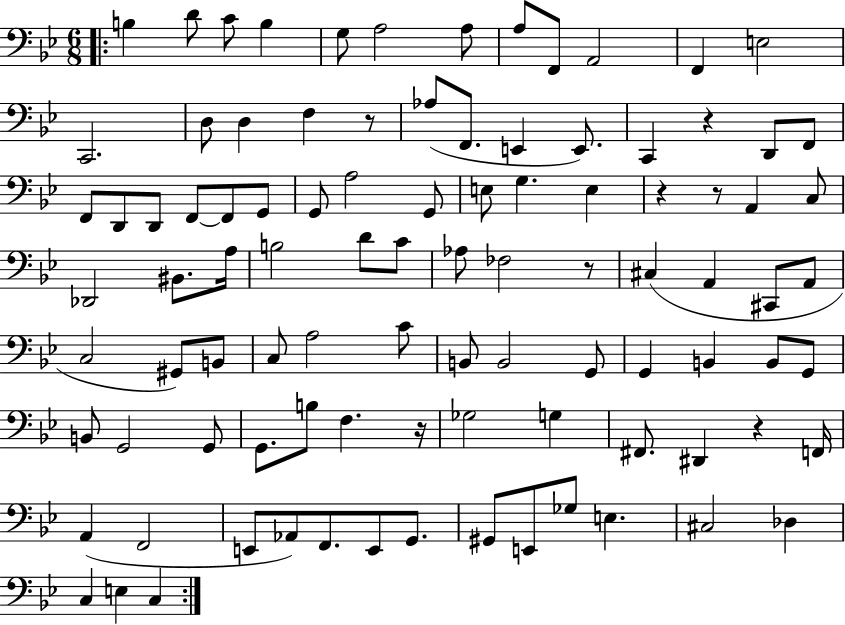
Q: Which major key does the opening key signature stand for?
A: Bb major